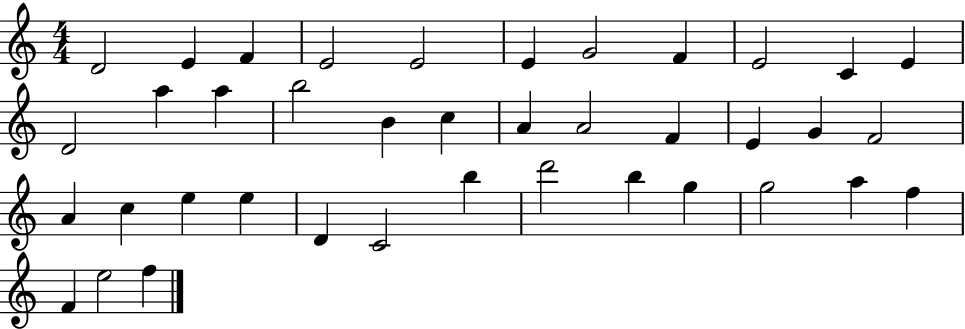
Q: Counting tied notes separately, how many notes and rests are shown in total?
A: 39